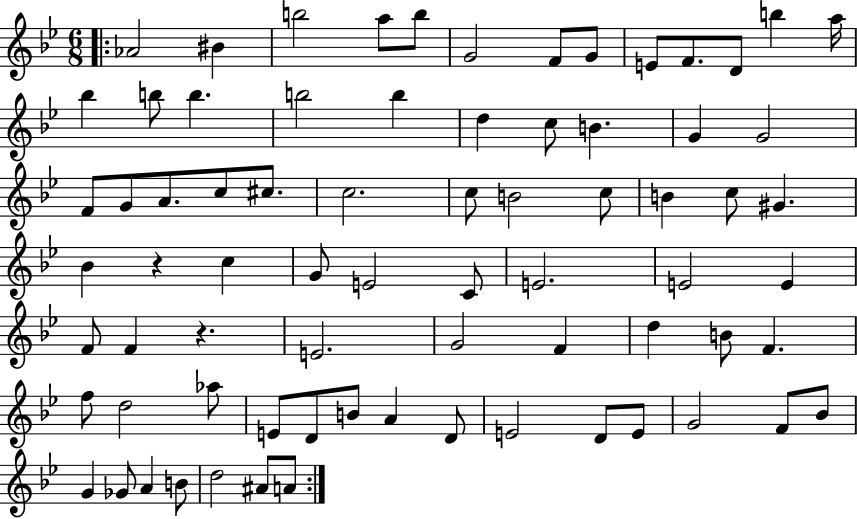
X:1
T:
M:6/8
L:1/8
K:Bb
|: _A4 ^B2 | =b4 a =b | G4 F G | =E F3/2 D =b2 a/2 |
b2 =b =b3 | =b4 =b2 | d2 c =B3 | G2 G4 |
F G A3/2 c ^c3/2 | c6 | c =B4 c | =B2 c ^G3 |
B2 z2 c2 | G =E4 C | =E6 | =E4 =E2 |
F F2 z3 | =E6 | G4 F2 | d2 =B F3 |
f d4 _a | =E D =B A2 D | =E4 D =E | G4 F B |
G2 _G A2 =B | d4 ^A =A :|